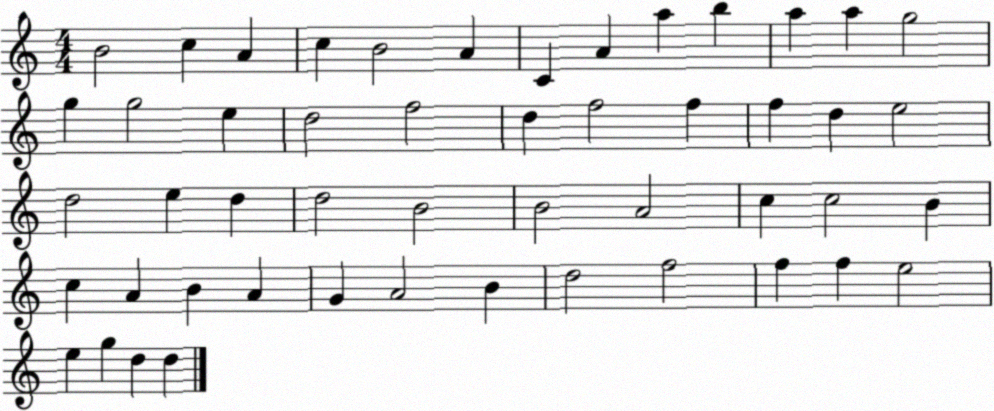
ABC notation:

X:1
T:
M:4/4
L:1/8
K:C
B4 c2 A2 | c2 B4 A2 | C2 A2 a2 b2 | a2 a2 g4 |
g2 g4 e2 | d4 f4 | d2 f4 f2 | f2 d2 e4 |
d4 e2 d2 | d4 B4 | B4 A4 | c2 c4 B2 |
c2 A2 B2 A2 | G2 A4 B2 | d4 f4 | f2 f2 e4 |
e2 g2 d2 d2 |]